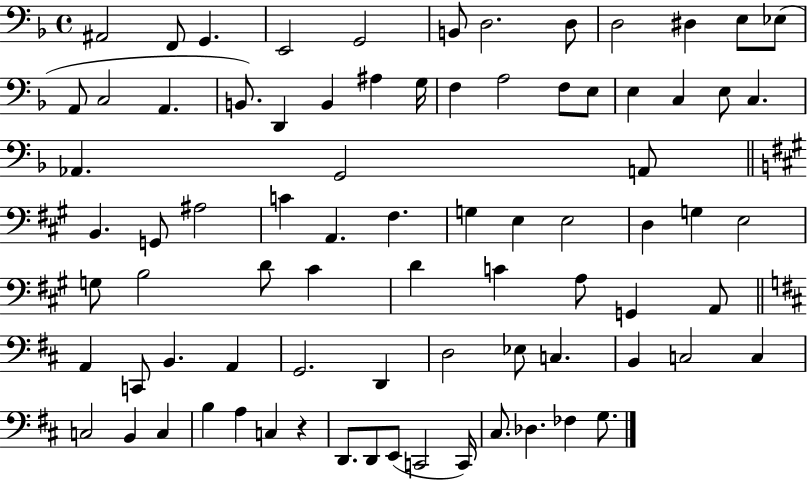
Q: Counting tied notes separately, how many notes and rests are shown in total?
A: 80